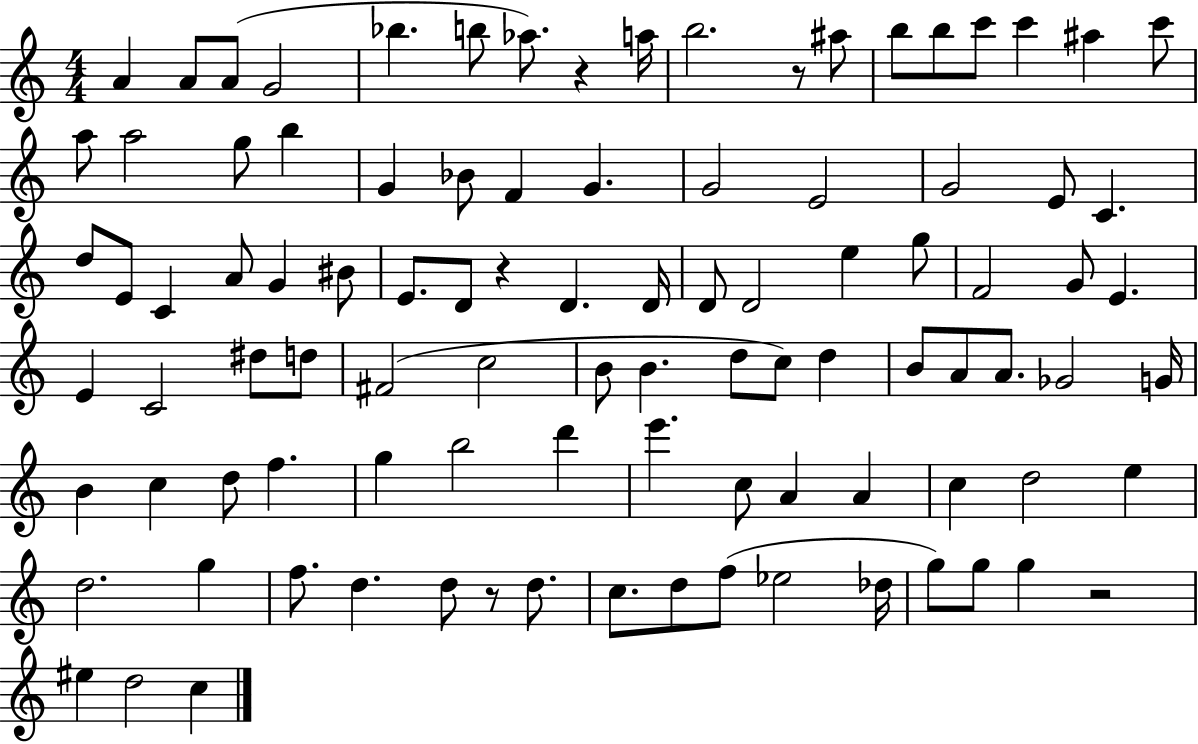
A4/q A4/e A4/e G4/h Bb5/q. B5/e Ab5/e. R/q A5/s B5/h. R/e A#5/e B5/e B5/e C6/e C6/q A#5/q C6/e A5/e A5/h G5/e B5/q G4/q Bb4/e F4/q G4/q. G4/h E4/h G4/h E4/e C4/q. D5/e E4/e C4/q A4/e G4/q B#4/e E4/e. D4/e R/q D4/q. D4/s D4/e D4/h E5/q G5/e F4/h G4/e E4/q. E4/q C4/h D#5/e D5/e F#4/h C5/h B4/e B4/q. D5/e C5/e D5/q B4/e A4/e A4/e. Gb4/h G4/s B4/q C5/q D5/e F5/q. G5/q B5/h D6/q E6/q. C5/e A4/q A4/q C5/q D5/h E5/q D5/h. G5/q F5/e. D5/q. D5/e R/e D5/e. C5/e. D5/e F5/e Eb5/h Db5/s G5/e G5/e G5/q R/h E#5/q D5/h C5/q